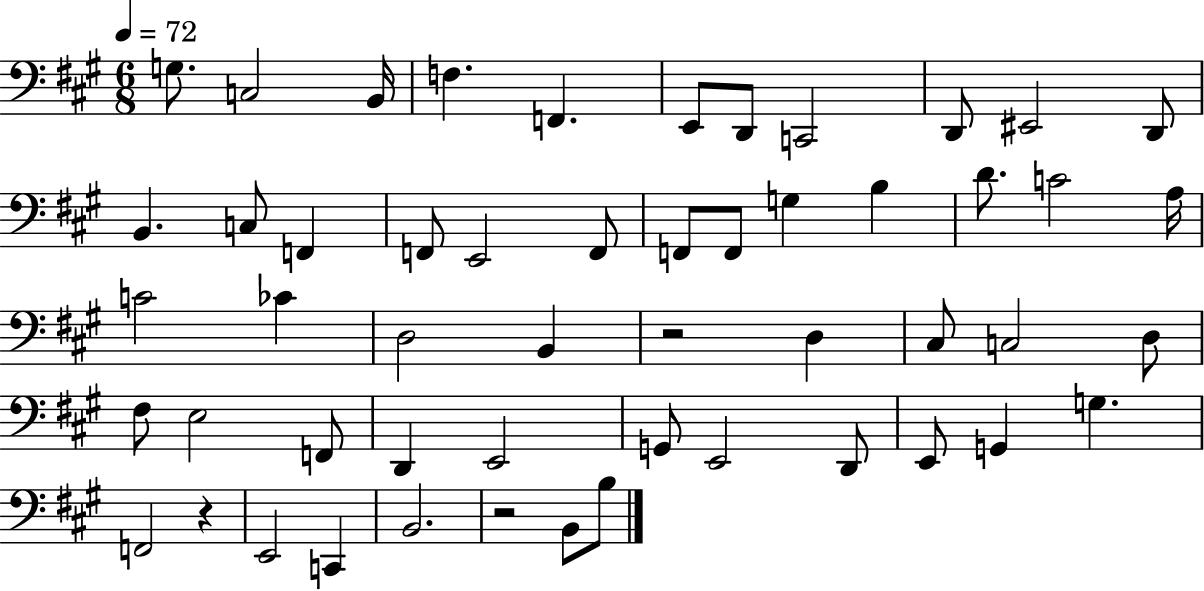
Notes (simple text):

G3/e. C3/h B2/s F3/q. F2/q. E2/e D2/e C2/h D2/e E#2/h D2/e B2/q. C3/e F2/q F2/e E2/h F2/e F2/e F2/e G3/q B3/q D4/e. C4/h A3/s C4/h Cb4/q D3/h B2/q R/h D3/q C#3/e C3/h D3/e F#3/e E3/h F2/e D2/q E2/h G2/e E2/h D2/e E2/e G2/q G3/q. F2/h R/q E2/h C2/q B2/h. R/h B2/e B3/e